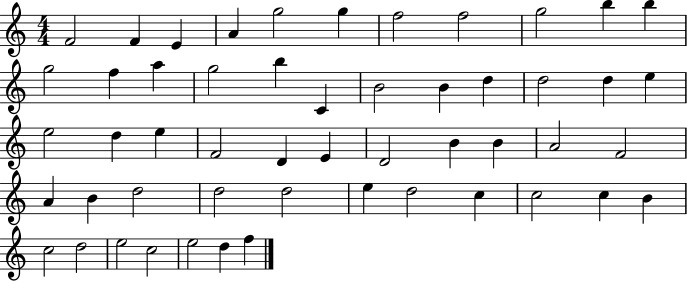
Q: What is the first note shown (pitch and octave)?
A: F4